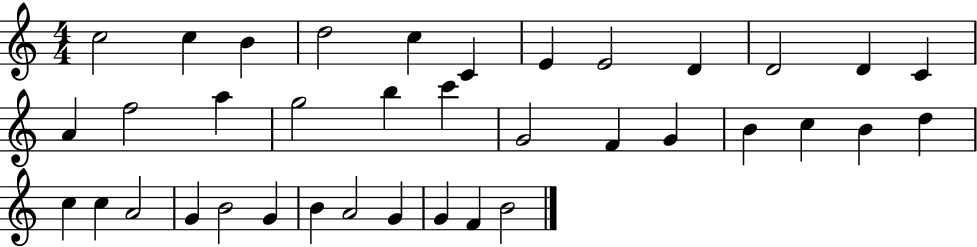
{
  \clef treble
  \numericTimeSignature
  \time 4/4
  \key c \major
  c''2 c''4 b'4 | d''2 c''4 c'4 | e'4 e'2 d'4 | d'2 d'4 c'4 | \break a'4 f''2 a''4 | g''2 b''4 c'''4 | g'2 f'4 g'4 | b'4 c''4 b'4 d''4 | \break c''4 c''4 a'2 | g'4 b'2 g'4 | b'4 a'2 g'4 | g'4 f'4 b'2 | \break \bar "|."
}